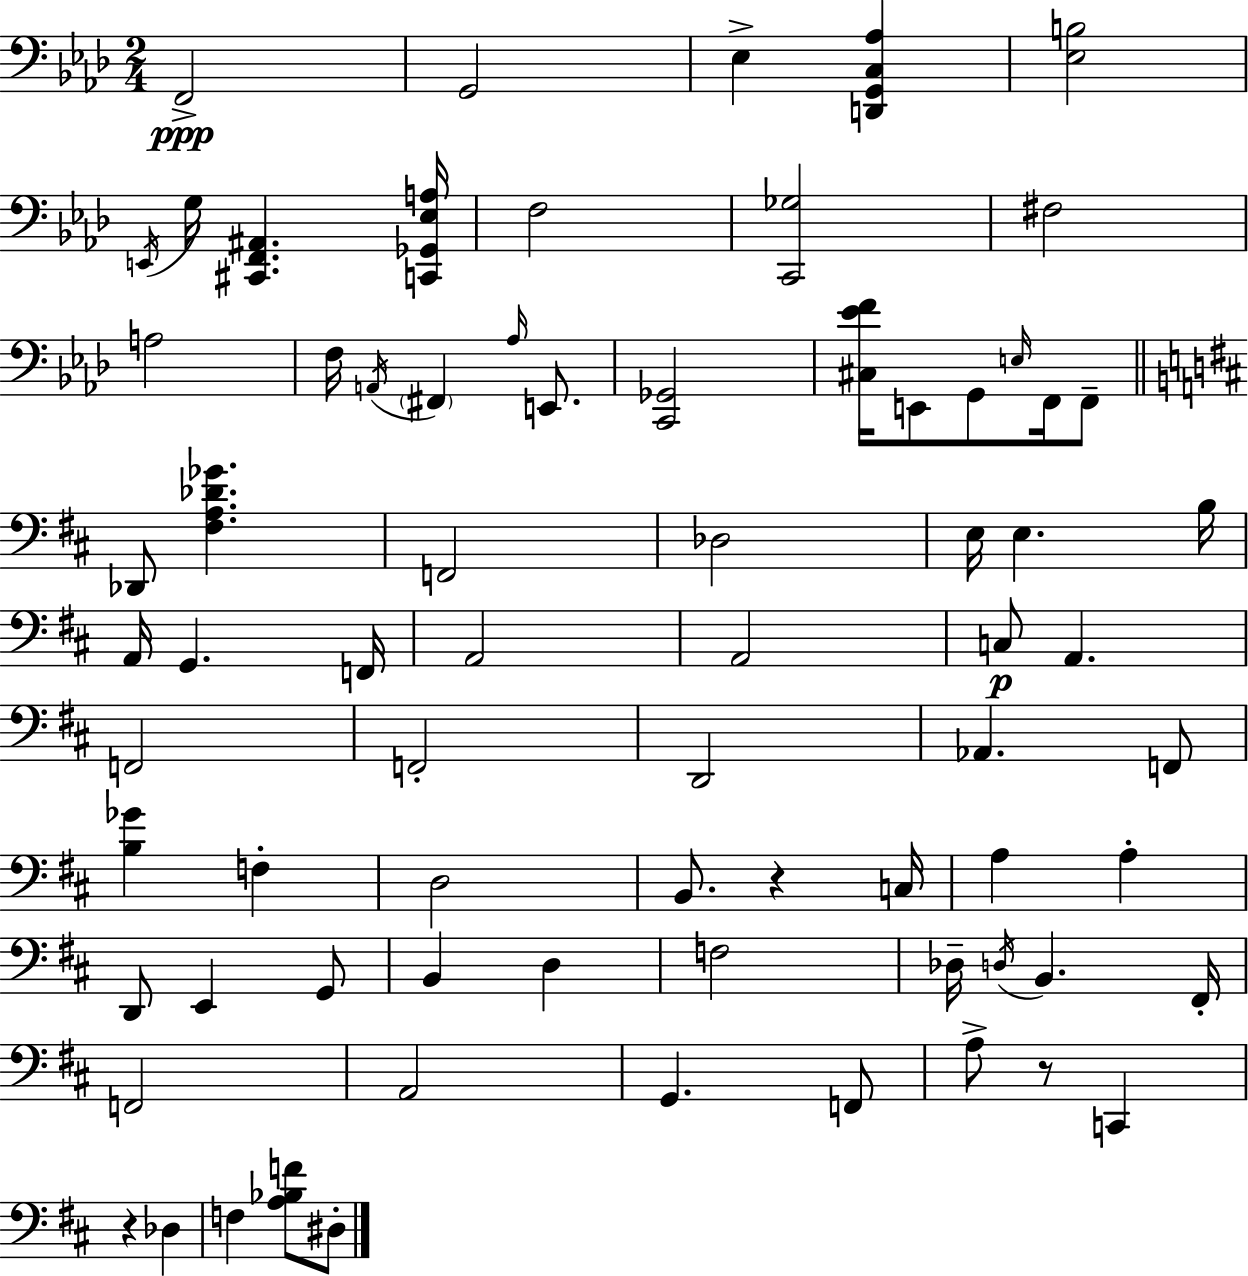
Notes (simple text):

F2/h G2/h Eb3/q [D2,G2,C3,Ab3]/q [Eb3,B3]/h {E2/s} G3/s [C#2,F2,A#2]/q. [C2,Gb2,Eb3,A3]/s F3/h [C2,Gb3]/h F#3/h A3/h F3/s {A2/s} F#2/q {Ab3/s} E2/e. [C2,Gb2]/h [C#3,Eb4,F4]/s E2/e G2/e {E3/s} F2/s F2/e Db2/e [F#3,A3,Db4,Gb4]/q. F2/h Db3/h E3/s E3/q. B3/s A2/s G2/q. F2/s A2/h A2/h C3/e A2/q. F2/h F2/h D2/h Ab2/q. F2/e [B3,Gb4]/q F3/q D3/h B2/e. R/q C3/s A3/q A3/q D2/e E2/q G2/e B2/q D3/q F3/h Db3/s {D3/s} B2/q. F#2/s F2/h A2/h G2/q. F2/e A3/e R/e C2/q R/q Db3/q F3/q [A3,Bb3,F4]/e D#3/e